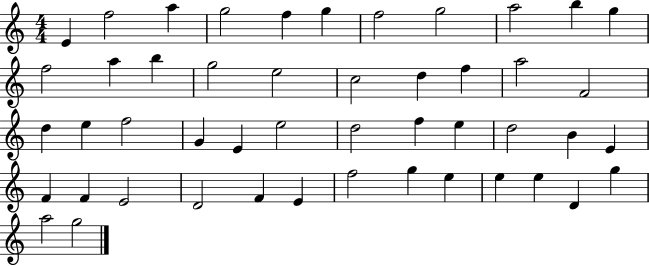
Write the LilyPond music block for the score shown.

{
  \clef treble
  \numericTimeSignature
  \time 4/4
  \key c \major
  e'4 f''2 a''4 | g''2 f''4 g''4 | f''2 g''2 | a''2 b''4 g''4 | \break f''2 a''4 b''4 | g''2 e''2 | c''2 d''4 f''4 | a''2 f'2 | \break d''4 e''4 f''2 | g'4 e'4 e''2 | d''2 f''4 e''4 | d''2 b'4 e'4 | \break f'4 f'4 e'2 | d'2 f'4 e'4 | f''2 g''4 e''4 | e''4 e''4 d'4 g''4 | \break a''2 g''2 | \bar "|."
}